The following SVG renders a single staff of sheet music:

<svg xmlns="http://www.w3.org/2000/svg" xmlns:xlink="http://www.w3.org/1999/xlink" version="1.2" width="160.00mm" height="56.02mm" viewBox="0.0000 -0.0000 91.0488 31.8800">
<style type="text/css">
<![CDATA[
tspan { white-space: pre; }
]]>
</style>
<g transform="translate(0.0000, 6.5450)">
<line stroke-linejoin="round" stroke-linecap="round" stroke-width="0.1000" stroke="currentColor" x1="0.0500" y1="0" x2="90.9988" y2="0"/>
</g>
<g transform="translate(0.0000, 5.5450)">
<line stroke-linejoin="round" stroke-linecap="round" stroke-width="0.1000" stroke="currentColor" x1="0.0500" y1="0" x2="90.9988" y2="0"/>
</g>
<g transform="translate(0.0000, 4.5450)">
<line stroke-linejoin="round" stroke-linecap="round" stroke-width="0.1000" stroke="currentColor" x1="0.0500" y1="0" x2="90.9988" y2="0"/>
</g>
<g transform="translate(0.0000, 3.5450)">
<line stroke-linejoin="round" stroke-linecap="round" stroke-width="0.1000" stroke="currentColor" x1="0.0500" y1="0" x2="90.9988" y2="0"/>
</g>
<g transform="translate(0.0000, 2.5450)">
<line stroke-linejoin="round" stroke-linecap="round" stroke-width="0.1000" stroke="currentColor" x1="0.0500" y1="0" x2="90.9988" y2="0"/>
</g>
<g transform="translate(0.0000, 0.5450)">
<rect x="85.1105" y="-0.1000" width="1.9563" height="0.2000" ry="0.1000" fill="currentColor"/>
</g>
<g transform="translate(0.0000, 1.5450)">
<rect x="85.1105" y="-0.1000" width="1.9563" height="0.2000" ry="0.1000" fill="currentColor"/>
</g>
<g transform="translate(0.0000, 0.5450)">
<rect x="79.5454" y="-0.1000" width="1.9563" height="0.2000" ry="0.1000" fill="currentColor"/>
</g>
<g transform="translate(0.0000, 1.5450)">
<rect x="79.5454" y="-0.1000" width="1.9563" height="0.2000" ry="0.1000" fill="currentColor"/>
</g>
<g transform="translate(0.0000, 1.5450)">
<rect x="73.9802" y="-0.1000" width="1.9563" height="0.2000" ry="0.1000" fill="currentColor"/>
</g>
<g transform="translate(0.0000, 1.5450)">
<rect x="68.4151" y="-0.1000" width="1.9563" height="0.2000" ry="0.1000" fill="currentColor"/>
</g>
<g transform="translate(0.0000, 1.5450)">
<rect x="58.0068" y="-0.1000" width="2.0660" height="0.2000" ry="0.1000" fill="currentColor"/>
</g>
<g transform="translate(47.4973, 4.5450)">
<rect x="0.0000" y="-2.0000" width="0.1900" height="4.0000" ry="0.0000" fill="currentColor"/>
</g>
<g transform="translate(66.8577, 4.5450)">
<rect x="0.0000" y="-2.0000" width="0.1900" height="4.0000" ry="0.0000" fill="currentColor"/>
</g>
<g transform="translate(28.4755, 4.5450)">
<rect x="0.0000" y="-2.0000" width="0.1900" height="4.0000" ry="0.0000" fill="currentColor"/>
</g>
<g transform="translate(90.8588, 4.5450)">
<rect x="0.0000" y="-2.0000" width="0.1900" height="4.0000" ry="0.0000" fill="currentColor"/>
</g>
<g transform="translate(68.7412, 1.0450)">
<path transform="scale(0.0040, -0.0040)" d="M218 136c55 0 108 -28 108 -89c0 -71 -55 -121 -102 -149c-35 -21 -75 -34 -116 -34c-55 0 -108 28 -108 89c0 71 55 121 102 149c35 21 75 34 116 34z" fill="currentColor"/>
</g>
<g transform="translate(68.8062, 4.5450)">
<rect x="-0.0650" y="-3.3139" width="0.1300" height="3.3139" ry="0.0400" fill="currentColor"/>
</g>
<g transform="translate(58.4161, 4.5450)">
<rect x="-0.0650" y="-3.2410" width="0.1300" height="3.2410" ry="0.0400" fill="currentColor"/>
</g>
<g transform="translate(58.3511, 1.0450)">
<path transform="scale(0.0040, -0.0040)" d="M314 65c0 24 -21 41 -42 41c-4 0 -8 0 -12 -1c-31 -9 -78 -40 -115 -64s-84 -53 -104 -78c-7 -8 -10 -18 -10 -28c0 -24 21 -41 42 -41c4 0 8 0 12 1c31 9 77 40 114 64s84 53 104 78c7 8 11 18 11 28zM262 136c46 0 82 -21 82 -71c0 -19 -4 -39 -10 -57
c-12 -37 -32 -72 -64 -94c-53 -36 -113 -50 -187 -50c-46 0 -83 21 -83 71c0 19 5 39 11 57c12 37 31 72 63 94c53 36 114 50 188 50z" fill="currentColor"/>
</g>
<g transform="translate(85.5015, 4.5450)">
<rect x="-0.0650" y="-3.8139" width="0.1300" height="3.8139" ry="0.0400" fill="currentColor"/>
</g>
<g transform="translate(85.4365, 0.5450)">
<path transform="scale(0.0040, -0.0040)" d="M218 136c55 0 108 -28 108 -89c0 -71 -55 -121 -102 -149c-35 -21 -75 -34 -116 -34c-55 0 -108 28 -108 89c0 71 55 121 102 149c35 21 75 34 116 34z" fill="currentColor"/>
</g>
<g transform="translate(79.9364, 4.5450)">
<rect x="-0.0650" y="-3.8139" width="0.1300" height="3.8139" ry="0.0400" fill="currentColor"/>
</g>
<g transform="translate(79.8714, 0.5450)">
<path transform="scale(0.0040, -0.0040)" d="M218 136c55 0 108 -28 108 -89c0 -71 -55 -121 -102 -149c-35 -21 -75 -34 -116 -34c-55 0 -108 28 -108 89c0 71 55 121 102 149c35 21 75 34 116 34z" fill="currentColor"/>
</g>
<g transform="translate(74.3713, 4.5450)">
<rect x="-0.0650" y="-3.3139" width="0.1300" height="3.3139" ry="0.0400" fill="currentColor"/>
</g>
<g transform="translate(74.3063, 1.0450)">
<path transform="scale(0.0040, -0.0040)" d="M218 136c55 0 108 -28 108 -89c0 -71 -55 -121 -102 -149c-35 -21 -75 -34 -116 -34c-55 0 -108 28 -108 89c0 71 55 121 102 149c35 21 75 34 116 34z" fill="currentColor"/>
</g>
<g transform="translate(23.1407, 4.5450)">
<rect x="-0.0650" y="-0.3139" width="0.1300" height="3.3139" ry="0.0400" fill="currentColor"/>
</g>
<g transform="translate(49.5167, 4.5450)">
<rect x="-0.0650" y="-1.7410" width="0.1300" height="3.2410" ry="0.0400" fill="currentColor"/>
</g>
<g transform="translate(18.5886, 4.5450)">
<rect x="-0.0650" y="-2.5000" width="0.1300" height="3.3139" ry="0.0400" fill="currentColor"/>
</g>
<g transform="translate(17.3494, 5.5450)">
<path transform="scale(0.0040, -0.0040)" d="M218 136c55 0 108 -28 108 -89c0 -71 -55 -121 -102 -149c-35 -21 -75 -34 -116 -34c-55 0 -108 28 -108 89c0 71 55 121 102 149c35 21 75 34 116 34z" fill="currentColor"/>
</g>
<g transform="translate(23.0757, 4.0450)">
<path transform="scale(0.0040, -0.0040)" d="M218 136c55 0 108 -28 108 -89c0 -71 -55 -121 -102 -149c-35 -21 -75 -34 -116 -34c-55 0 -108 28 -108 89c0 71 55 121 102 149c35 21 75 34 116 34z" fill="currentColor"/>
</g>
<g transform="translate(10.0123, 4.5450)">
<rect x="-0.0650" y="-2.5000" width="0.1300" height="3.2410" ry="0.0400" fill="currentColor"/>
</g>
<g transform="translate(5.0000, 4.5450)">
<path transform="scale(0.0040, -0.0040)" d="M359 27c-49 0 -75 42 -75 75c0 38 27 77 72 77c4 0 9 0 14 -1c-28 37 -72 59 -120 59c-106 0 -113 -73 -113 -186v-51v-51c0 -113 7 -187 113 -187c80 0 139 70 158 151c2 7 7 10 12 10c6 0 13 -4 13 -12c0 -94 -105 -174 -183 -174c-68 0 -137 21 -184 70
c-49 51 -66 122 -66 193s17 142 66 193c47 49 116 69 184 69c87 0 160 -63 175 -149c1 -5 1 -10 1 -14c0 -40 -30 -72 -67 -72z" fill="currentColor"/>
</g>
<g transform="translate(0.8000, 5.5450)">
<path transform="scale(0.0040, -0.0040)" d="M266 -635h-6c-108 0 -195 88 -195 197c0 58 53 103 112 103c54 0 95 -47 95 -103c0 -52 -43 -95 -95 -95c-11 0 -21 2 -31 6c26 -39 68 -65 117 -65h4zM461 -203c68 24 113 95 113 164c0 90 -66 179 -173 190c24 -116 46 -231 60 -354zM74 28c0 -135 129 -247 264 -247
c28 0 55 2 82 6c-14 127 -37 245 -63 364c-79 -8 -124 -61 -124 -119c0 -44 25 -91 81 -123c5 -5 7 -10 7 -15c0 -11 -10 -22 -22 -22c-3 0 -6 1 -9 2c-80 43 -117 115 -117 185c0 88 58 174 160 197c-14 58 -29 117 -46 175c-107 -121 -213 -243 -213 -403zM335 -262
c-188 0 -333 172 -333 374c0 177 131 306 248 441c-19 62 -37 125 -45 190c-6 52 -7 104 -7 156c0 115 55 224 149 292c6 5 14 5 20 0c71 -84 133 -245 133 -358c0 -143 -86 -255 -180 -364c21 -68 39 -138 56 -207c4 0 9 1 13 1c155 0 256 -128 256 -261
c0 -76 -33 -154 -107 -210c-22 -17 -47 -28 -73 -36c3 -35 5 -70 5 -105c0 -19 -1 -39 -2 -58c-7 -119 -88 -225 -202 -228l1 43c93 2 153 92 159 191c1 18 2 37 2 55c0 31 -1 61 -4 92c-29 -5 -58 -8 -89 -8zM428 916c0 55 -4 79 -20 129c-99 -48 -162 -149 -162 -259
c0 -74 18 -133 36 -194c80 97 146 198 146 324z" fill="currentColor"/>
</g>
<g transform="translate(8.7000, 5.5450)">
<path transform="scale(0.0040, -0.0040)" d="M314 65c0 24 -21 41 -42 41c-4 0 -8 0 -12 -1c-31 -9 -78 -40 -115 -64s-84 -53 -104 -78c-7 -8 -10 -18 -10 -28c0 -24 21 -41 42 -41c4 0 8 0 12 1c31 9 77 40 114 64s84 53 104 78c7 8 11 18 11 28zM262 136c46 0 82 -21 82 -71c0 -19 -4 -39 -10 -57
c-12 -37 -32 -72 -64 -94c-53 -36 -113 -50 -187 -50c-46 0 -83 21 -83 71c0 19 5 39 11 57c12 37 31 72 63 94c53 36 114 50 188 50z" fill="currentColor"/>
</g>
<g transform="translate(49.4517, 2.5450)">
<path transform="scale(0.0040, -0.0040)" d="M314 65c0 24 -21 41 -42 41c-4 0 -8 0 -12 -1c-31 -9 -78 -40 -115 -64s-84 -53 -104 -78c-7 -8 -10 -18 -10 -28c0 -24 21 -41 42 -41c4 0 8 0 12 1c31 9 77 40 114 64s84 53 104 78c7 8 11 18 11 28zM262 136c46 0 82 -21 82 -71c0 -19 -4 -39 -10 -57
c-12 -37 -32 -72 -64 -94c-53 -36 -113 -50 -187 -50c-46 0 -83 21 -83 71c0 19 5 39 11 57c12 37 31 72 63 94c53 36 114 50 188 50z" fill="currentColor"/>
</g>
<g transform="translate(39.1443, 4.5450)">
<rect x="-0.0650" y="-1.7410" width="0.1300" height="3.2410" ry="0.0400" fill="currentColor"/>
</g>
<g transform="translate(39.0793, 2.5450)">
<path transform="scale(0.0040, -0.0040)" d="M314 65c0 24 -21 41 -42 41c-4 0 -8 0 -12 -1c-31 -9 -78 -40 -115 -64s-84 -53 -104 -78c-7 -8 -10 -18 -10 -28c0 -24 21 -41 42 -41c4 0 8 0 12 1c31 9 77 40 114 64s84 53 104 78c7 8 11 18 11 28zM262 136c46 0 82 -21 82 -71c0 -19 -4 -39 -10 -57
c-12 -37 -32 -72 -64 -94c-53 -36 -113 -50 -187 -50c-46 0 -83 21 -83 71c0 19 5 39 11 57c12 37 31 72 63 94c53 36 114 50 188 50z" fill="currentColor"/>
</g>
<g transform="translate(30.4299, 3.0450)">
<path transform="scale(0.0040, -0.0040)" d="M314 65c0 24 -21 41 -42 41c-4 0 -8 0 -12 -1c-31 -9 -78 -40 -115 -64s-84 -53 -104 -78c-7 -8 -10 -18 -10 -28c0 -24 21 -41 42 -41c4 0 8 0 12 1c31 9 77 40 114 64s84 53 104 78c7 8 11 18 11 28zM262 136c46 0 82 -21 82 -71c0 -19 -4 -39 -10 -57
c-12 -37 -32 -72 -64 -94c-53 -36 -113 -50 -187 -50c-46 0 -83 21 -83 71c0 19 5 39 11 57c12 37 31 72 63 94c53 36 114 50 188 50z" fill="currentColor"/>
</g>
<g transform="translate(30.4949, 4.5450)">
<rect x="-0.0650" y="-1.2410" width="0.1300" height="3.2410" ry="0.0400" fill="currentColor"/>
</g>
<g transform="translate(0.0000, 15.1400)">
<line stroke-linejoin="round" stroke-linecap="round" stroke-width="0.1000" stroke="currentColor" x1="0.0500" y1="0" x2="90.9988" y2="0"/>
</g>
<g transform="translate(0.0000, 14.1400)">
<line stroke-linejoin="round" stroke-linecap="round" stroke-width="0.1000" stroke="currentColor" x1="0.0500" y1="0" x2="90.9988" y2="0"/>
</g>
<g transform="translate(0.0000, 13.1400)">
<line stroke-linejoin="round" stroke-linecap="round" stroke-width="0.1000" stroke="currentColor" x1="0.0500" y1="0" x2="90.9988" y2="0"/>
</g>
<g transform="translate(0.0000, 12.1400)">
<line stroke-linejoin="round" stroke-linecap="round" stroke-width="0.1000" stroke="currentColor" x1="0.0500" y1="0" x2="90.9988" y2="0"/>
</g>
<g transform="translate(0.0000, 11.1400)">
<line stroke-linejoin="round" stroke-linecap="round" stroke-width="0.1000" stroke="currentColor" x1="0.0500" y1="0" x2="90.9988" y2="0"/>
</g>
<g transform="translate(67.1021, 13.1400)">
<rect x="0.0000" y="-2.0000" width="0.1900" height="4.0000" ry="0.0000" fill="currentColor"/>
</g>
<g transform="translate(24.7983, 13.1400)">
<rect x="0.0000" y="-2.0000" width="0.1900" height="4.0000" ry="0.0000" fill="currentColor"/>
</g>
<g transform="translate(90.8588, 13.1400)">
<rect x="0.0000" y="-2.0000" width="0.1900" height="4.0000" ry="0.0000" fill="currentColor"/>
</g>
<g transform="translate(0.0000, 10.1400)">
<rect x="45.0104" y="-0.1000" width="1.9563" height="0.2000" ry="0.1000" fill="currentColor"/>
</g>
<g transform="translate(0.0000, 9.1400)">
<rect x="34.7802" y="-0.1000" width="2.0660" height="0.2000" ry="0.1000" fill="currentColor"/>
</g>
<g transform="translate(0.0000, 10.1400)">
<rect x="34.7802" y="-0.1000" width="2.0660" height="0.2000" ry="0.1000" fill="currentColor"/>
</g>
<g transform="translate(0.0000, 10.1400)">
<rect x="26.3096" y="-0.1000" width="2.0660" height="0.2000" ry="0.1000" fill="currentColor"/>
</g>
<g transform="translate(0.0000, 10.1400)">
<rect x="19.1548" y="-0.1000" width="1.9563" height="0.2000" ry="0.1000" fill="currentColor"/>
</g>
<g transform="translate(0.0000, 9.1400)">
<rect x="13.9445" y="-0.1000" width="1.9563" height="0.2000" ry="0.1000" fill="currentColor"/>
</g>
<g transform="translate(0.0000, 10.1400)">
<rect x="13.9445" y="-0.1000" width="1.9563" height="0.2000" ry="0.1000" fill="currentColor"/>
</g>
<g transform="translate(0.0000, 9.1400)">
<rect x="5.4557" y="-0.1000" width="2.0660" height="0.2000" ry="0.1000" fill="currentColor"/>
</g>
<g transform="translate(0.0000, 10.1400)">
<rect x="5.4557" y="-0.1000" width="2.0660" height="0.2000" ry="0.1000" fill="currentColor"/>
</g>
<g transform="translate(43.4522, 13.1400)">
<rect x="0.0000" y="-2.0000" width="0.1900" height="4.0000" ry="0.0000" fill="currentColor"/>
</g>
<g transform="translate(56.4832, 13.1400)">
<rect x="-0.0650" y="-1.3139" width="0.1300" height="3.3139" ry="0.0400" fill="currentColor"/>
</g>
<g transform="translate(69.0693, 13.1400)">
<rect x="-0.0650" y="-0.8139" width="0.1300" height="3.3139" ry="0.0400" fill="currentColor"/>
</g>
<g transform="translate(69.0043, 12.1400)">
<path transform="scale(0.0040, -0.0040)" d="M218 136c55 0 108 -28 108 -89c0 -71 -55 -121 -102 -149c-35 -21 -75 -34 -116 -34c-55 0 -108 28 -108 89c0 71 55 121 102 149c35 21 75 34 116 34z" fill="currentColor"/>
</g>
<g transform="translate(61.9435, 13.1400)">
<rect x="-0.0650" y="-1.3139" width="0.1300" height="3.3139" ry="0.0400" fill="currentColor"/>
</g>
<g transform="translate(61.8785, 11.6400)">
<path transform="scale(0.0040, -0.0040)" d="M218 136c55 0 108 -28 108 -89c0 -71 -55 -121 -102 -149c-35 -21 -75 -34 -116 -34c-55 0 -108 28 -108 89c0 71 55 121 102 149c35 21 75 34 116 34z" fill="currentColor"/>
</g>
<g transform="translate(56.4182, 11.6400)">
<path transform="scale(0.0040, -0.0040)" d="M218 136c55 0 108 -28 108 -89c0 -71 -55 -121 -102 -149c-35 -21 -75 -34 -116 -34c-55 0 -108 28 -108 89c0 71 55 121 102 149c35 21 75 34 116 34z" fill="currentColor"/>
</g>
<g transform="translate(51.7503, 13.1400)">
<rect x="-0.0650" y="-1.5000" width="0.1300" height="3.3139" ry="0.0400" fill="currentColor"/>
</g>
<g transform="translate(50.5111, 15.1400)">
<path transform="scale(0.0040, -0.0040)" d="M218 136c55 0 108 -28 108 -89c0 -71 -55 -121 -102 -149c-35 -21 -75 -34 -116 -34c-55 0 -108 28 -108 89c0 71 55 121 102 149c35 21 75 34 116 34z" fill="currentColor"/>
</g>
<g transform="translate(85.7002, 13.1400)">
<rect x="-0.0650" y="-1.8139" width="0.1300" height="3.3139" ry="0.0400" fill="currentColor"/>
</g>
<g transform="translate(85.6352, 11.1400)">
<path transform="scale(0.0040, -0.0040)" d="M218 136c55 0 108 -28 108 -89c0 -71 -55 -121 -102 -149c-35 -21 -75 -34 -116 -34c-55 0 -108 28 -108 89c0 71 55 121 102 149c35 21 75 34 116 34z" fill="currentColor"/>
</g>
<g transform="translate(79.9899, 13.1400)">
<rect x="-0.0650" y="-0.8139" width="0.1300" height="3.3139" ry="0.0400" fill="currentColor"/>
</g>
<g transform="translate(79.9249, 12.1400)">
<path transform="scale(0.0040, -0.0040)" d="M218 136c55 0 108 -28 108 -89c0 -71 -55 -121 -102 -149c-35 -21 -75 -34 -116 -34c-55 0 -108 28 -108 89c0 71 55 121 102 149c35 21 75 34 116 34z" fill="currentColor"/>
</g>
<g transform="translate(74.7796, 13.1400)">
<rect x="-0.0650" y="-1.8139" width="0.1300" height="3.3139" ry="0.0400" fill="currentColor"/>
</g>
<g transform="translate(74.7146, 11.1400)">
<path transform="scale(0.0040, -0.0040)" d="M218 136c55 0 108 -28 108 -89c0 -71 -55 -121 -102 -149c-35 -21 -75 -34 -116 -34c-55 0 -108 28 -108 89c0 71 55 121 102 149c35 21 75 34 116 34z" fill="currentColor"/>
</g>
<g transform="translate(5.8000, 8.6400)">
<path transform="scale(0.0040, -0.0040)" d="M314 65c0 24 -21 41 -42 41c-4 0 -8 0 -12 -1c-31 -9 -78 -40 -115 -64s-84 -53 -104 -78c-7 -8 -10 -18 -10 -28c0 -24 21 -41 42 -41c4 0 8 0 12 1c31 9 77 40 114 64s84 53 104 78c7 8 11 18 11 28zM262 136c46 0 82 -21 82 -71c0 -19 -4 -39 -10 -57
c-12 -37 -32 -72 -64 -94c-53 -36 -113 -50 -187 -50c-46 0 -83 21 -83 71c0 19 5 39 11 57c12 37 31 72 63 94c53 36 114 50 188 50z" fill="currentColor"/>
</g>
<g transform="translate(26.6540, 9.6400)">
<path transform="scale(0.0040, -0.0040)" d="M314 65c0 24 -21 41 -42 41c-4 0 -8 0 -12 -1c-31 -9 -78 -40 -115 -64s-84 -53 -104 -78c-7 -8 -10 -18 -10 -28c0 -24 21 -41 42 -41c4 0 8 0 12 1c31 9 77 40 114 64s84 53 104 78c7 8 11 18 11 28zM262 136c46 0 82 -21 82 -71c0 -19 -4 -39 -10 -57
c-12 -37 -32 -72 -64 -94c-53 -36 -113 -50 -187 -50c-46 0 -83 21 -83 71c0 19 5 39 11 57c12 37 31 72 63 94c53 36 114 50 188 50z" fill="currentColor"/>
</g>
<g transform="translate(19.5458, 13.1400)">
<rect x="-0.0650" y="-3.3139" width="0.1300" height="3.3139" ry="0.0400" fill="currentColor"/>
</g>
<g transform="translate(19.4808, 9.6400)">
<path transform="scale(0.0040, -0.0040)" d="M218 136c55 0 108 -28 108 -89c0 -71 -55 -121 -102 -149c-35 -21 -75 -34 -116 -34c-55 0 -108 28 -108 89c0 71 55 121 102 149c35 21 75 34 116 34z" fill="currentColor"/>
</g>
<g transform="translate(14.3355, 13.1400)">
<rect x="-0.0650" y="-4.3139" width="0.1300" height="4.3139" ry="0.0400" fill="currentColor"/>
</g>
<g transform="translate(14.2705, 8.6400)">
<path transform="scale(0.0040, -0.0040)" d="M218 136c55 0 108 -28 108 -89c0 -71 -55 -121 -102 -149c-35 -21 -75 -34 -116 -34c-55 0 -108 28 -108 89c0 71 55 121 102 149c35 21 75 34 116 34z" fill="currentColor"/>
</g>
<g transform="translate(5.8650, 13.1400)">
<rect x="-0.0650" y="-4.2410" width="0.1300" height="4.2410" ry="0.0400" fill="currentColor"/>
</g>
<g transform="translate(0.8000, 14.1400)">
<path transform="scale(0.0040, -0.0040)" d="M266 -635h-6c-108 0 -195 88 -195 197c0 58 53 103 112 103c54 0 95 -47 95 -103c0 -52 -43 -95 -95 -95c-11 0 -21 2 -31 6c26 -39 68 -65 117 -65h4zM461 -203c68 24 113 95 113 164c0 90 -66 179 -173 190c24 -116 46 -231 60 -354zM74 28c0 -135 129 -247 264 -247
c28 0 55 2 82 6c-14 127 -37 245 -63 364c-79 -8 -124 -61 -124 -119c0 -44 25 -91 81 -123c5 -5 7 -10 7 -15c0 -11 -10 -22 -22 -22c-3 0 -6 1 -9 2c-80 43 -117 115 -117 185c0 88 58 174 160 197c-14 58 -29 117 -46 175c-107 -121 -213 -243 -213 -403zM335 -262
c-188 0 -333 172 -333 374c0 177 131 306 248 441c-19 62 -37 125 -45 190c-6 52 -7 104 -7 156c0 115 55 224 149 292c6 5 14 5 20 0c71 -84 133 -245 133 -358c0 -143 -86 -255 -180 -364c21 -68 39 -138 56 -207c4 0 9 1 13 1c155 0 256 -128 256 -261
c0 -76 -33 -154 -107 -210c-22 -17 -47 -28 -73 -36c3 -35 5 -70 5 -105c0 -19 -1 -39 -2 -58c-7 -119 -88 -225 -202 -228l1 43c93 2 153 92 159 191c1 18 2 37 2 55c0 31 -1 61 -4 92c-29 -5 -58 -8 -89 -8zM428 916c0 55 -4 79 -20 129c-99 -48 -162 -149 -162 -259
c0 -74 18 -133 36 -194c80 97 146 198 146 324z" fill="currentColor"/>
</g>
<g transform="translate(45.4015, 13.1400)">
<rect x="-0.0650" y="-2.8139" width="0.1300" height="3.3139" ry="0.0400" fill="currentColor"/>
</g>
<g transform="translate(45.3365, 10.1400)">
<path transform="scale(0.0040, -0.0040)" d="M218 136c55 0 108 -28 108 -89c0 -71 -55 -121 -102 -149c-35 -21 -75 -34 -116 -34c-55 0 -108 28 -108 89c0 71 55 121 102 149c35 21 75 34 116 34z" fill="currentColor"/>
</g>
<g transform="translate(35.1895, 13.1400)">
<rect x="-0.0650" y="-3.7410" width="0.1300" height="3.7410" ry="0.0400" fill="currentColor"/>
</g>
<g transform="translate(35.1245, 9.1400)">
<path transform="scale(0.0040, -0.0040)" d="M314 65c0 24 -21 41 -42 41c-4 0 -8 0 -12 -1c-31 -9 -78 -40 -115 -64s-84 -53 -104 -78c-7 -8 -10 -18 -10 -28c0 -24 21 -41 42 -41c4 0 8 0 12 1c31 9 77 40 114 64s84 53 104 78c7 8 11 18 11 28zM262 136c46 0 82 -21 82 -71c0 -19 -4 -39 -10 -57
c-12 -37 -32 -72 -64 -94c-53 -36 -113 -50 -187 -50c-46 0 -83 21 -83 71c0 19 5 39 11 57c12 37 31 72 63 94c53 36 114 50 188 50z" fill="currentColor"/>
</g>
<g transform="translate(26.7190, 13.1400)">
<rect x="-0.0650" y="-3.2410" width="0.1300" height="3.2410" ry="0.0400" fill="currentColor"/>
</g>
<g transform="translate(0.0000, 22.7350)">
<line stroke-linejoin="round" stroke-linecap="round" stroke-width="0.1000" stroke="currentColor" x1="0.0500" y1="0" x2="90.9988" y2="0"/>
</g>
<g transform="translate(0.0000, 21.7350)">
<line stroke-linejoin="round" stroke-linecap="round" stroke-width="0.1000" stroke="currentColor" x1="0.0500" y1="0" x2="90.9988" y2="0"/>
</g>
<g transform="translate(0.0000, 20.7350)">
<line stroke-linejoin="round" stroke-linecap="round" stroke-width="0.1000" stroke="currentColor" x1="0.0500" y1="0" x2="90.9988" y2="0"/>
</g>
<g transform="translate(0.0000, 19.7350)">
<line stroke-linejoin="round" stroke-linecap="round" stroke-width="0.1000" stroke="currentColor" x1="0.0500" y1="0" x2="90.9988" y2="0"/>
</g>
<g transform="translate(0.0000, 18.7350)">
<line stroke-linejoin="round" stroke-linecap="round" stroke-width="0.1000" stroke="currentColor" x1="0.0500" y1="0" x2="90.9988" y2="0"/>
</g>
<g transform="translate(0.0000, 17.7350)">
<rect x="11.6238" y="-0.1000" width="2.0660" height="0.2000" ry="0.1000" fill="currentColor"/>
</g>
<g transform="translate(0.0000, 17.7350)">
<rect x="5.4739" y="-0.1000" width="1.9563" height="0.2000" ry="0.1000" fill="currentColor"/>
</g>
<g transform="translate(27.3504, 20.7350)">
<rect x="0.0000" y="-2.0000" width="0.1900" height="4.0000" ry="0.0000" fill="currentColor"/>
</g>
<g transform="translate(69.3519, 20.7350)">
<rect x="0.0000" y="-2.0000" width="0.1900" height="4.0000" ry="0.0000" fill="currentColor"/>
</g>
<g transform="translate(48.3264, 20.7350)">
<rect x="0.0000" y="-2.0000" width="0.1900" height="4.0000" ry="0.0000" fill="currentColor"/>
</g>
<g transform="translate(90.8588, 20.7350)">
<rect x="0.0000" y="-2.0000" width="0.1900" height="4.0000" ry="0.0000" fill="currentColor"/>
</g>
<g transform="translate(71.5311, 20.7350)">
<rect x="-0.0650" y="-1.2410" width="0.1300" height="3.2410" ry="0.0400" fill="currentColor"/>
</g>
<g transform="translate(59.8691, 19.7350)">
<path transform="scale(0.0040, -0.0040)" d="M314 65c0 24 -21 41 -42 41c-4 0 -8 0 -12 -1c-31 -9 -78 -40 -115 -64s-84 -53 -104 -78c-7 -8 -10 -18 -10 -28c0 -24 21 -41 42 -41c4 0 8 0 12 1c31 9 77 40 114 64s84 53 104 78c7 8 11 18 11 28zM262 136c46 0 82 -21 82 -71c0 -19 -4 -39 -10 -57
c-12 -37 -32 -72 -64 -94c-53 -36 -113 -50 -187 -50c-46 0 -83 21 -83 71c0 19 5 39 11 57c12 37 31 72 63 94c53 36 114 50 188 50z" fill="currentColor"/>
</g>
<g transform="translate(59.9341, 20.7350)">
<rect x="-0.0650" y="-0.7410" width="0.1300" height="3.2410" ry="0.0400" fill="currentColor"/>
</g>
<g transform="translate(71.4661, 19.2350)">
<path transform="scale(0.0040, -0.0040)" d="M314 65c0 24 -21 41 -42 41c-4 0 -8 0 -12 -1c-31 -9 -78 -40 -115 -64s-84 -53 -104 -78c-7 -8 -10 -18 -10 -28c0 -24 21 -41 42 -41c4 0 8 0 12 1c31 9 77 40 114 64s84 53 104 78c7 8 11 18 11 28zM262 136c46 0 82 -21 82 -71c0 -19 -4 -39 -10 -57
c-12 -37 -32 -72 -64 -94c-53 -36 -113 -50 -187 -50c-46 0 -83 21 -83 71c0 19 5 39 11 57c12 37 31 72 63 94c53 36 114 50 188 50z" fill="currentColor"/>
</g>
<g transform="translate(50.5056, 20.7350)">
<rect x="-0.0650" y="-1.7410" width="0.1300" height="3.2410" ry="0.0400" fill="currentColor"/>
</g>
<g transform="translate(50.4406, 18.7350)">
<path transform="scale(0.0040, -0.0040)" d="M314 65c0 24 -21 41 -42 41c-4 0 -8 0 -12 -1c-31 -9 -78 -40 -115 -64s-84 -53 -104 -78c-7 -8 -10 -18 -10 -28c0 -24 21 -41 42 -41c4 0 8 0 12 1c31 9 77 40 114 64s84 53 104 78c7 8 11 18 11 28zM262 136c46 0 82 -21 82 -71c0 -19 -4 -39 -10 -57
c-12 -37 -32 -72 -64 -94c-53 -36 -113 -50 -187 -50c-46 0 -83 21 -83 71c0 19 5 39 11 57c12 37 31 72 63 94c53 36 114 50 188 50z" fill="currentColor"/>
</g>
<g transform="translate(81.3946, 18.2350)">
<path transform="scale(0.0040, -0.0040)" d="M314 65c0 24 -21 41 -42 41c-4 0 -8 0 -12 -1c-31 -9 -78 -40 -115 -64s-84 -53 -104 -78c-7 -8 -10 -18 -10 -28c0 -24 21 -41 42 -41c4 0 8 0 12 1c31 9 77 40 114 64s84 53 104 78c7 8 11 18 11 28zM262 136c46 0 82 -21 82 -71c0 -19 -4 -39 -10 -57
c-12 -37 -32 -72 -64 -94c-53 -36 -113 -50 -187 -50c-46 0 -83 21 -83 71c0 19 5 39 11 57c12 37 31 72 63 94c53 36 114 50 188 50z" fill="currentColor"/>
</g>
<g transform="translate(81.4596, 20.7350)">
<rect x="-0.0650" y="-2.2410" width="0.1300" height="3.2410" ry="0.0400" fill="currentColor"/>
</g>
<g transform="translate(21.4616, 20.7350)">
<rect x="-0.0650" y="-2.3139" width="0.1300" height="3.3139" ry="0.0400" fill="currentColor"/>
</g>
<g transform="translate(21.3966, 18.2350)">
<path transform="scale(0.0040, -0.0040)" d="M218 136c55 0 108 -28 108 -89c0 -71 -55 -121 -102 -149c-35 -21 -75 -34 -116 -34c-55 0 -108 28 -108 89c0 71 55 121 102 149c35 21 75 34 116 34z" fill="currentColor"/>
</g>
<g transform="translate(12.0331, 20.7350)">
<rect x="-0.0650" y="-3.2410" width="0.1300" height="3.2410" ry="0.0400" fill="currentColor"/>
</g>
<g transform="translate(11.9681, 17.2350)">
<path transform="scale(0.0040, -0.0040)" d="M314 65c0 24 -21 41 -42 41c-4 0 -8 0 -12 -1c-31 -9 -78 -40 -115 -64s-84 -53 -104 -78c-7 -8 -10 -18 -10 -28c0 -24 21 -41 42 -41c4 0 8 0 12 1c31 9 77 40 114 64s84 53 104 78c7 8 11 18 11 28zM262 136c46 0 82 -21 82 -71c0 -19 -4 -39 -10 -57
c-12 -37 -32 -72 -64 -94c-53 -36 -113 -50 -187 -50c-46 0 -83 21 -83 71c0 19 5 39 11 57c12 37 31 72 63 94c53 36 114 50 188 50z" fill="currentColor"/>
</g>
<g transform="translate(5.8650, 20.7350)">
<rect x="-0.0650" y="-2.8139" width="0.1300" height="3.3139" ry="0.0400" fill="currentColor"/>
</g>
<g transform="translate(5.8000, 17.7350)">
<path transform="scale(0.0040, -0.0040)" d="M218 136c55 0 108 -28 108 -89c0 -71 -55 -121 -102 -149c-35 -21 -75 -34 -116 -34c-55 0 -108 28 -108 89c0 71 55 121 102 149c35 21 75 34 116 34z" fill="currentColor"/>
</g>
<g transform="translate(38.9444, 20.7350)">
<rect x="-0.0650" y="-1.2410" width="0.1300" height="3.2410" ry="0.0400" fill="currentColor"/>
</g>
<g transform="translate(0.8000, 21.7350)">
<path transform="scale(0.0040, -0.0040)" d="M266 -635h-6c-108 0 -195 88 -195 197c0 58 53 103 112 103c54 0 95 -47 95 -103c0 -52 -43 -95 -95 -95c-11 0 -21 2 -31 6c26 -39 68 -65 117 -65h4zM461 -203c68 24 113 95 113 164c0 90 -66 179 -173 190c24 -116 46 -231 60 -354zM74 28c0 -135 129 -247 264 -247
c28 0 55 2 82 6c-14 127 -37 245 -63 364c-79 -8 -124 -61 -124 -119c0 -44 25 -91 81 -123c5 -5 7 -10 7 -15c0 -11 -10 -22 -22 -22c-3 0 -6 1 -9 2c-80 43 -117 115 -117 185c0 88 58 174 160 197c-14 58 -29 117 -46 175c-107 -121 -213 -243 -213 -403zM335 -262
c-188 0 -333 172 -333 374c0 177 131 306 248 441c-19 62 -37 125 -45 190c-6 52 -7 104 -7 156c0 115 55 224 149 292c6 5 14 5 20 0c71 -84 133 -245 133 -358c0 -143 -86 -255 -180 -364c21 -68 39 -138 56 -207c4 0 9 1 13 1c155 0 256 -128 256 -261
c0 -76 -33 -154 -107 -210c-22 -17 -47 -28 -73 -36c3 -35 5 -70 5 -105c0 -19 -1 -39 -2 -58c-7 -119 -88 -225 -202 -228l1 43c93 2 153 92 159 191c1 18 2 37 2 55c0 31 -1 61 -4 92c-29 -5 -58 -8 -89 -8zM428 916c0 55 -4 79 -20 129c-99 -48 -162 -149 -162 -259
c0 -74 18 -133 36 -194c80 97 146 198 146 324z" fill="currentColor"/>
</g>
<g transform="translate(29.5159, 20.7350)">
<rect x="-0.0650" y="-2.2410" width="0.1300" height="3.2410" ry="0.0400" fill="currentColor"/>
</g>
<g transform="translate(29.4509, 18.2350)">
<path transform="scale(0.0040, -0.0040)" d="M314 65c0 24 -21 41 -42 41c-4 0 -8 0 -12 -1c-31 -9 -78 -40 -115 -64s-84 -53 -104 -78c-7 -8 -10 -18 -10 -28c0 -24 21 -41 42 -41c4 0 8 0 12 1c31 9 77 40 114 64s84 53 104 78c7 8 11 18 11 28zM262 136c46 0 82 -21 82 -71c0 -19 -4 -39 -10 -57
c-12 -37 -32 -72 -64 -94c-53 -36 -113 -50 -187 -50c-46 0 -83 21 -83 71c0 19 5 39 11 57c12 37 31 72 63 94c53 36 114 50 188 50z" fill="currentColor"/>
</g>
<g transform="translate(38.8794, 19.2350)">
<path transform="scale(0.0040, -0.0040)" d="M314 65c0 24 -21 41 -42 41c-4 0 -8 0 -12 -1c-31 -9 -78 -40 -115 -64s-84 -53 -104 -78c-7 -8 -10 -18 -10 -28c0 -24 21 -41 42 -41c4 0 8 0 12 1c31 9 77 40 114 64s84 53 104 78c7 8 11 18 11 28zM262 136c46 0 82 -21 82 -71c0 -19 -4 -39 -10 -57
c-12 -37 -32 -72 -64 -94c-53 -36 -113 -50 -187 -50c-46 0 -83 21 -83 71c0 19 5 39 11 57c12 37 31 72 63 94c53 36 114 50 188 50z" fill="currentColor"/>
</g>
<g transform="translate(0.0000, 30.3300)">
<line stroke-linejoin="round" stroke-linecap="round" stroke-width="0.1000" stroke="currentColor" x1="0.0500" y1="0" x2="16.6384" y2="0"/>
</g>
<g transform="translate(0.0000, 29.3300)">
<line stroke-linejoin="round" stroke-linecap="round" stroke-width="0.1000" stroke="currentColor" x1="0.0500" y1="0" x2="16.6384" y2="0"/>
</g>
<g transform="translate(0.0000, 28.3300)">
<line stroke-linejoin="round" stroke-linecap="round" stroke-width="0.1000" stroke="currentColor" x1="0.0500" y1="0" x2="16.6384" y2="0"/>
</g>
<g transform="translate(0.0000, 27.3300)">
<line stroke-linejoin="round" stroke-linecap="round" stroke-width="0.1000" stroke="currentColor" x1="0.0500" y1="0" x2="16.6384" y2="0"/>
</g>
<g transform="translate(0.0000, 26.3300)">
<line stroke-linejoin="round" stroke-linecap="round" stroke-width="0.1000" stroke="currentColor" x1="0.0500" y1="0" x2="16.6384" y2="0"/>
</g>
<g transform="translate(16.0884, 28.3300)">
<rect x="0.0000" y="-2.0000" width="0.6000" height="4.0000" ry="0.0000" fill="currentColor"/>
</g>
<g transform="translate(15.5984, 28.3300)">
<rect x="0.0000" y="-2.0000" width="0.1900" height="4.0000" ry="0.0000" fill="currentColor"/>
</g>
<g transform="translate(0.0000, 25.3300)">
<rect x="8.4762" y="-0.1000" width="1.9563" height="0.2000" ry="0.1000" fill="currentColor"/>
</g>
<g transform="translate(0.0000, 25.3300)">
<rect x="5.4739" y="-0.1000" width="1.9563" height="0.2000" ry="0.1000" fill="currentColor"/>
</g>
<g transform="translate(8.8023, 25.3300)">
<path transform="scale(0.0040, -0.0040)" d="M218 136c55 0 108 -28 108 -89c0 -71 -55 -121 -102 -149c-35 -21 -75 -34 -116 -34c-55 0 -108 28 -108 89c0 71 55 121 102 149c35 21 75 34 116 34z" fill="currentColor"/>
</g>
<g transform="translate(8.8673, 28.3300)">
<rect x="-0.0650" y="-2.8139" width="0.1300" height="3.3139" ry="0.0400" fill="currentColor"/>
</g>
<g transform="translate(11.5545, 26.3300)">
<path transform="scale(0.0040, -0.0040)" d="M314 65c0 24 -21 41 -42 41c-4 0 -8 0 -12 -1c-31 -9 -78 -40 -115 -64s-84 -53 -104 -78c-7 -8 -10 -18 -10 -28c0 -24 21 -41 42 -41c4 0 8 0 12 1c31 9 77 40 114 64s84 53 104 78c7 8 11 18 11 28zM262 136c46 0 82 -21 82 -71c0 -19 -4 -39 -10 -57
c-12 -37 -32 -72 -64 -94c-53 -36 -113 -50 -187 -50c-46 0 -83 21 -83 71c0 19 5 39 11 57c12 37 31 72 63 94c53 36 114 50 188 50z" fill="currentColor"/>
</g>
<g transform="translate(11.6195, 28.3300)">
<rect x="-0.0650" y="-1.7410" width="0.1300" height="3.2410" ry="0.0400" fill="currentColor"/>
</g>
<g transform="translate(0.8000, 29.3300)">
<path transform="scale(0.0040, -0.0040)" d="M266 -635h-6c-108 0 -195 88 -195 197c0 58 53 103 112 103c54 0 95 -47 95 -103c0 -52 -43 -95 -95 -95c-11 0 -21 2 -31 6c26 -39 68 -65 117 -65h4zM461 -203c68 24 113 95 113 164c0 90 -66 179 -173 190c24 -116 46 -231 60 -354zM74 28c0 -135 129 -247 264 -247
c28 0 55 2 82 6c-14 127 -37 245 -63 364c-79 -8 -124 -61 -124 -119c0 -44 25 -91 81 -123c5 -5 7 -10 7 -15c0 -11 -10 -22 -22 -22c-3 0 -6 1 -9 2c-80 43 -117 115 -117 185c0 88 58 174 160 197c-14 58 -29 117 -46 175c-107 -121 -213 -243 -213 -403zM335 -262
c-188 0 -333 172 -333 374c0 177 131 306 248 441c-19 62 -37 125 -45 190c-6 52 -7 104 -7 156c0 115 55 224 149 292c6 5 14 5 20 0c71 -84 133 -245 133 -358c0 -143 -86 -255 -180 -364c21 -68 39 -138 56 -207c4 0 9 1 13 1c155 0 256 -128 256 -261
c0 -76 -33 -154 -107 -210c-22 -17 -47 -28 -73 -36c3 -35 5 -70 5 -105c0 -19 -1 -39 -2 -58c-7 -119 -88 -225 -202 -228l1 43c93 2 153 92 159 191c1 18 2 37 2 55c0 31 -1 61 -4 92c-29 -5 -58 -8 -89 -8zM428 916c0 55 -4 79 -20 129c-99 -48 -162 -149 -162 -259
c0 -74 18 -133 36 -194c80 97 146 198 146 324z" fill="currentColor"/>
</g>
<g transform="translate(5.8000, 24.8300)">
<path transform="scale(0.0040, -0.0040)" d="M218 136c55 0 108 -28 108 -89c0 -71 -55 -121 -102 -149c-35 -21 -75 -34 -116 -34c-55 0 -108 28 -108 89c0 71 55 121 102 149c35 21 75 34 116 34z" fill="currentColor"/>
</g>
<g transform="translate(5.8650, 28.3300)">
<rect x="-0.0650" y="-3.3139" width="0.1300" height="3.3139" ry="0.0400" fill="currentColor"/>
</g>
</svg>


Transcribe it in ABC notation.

X:1
T:
M:C
L:1/8
K:C
G4 G2 c2 | e4 f4 | f4 b4 | b2 b2 c'2 c'2 |
d'4 d'2 b2 | b4 c'4 | a2 E2 e2 e2 | d2 f2 d2 f2 |
a2 b4 g2 | g4 e4 | f4 d4 | e4 g4 |
b2 a2 f4 |]